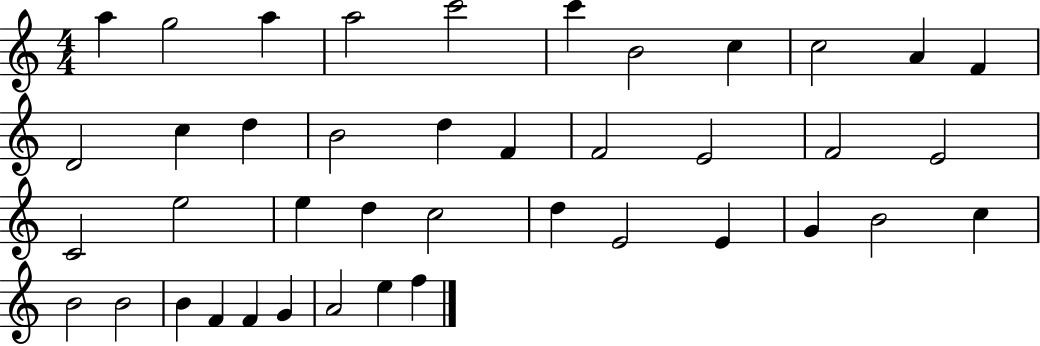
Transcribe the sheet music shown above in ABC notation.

X:1
T:
M:4/4
L:1/8
K:C
a2 g4 a2 | a4 c'4 | c'2 B4 c2 | c4 A2 F2 |
D4 c2 d2 | B4 d2 F2 | F4 E4 | F4 E4 |
C4 e4 | e2 d2 c4 | d2 E4 E2 | G2 B4 c2 |
B4 B4 | B2 F2 F2 G2 | A4 e2 f2 |]